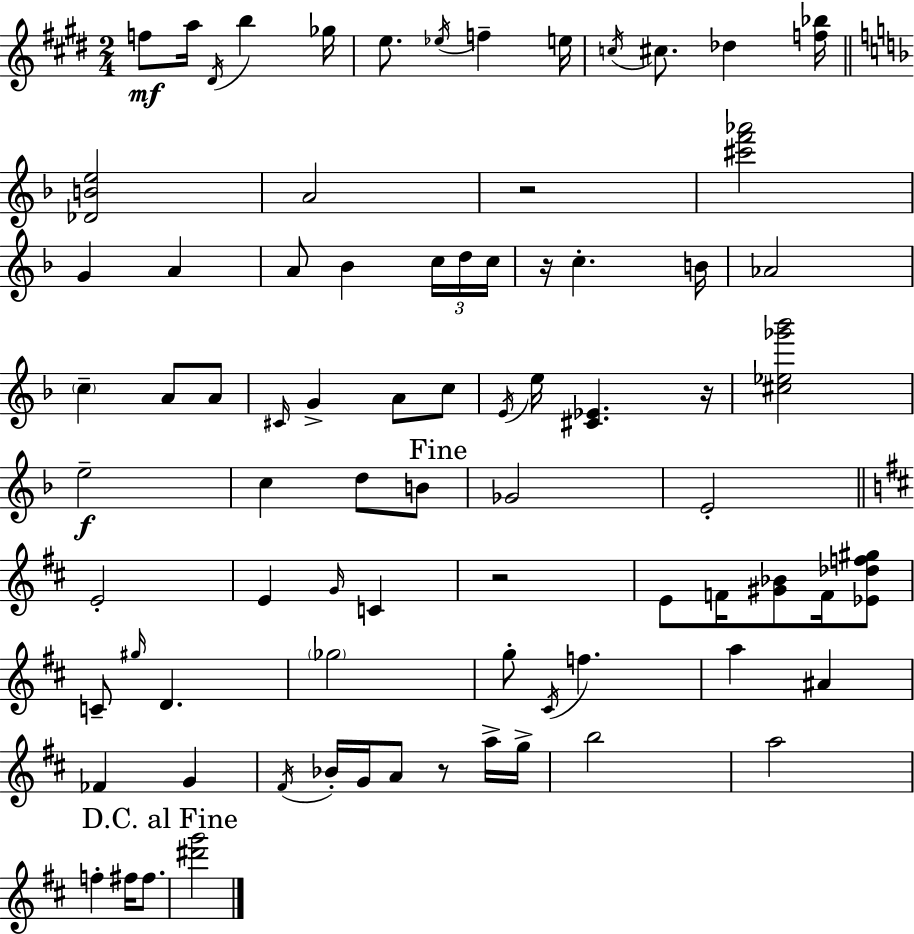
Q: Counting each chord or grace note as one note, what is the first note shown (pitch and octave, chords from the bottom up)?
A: F5